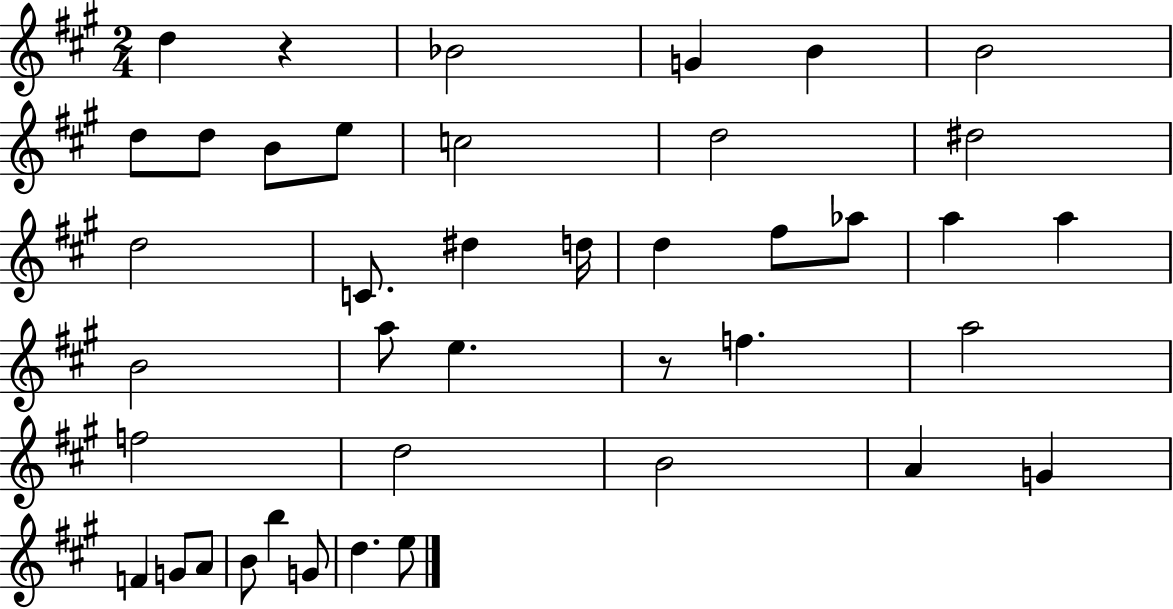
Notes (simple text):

D5/q R/q Bb4/h G4/q B4/q B4/h D5/e D5/e B4/e E5/e C5/h D5/h D#5/h D5/h C4/e. D#5/q D5/s D5/q F#5/e Ab5/e A5/q A5/q B4/h A5/e E5/q. R/e F5/q. A5/h F5/h D5/h B4/h A4/q G4/q F4/q G4/e A4/e B4/e B5/q G4/e D5/q. E5/e